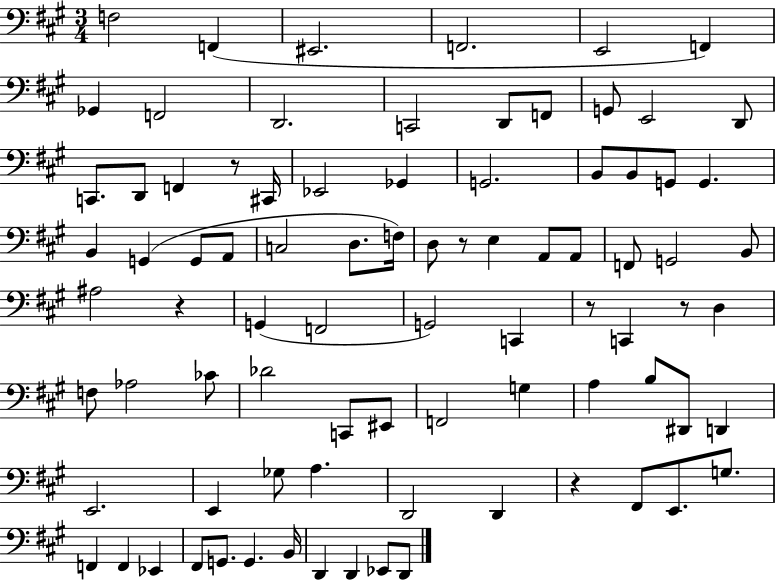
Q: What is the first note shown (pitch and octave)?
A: F3